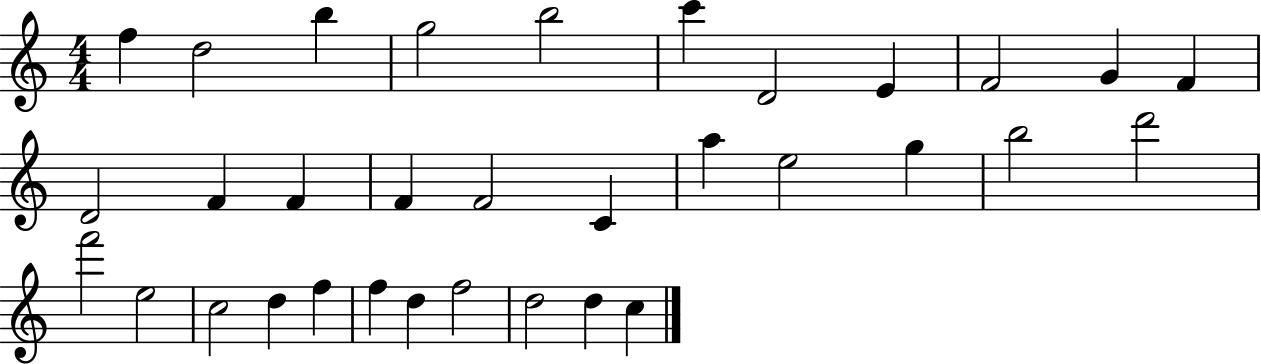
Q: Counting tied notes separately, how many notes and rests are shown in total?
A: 33